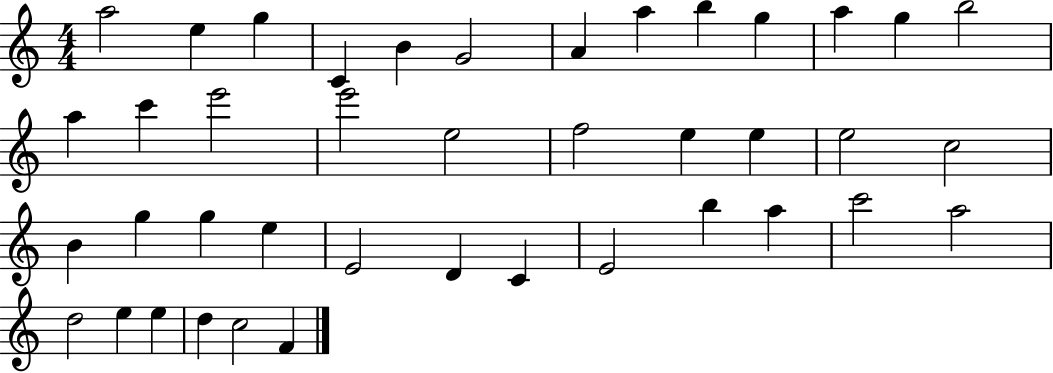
A5/h E5/q G5/q C4/q B4/q G4/h A4/q A5/q B5/q G5/q A5/q G5/q B5/h A5/q C6/q E6/h E6/h E5/h F5/h E5/q E5/q E5/h C5/h B4/q G5/q G5/q E5/q E4/h D4/q C4/q E4/h B5/q A5/q C6/h A5/h D5/h E5/q E5/q D5/q C5/h F4/q